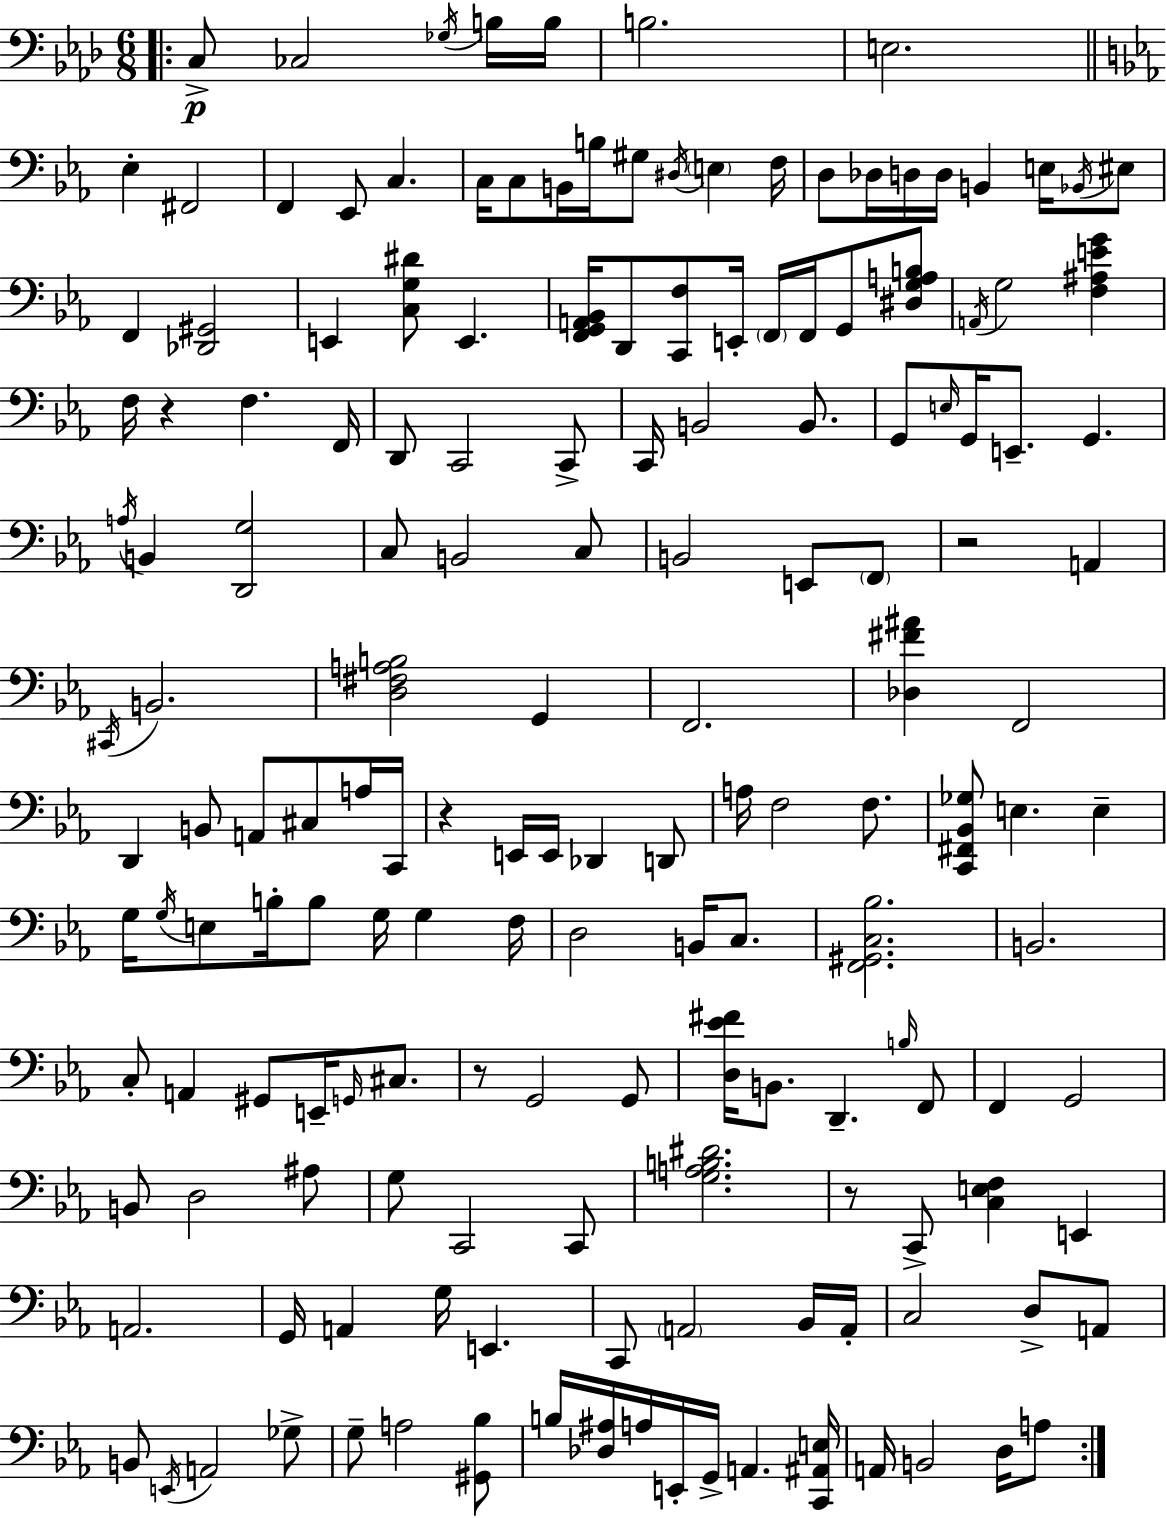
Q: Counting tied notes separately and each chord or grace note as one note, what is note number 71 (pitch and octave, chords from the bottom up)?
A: [D3,F#3,A3,B3]